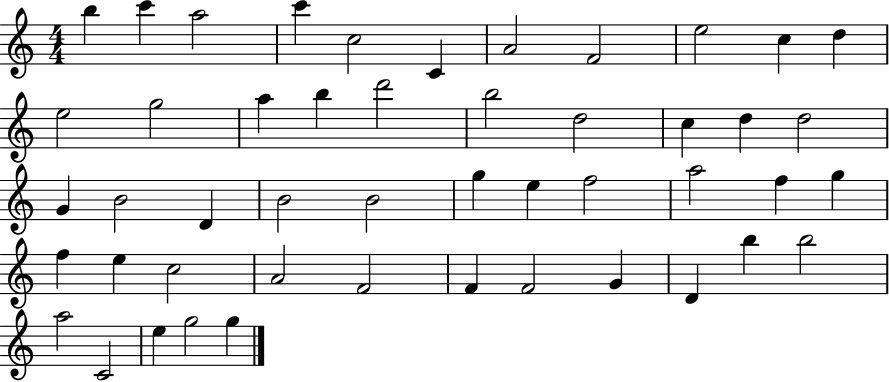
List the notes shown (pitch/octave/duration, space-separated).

B5/q C6/q A5/h C6/q C5/h C4/q A4/h F4/h E5/h C5/q D5/q E5/h G5/h A5/q B5/q D6/h B5/h D5/h C5/q D5/q D5/h G4/q B4/h D4/q B4/h B4/h G5/q E5/q F5/h A5/h F5/q G5/q F5/q E5/q C5/h A4/h F4/h F4/q F4/h G4/q D4/q B5/q B5/h A5/h C4/h E5/q G5/h G5/q